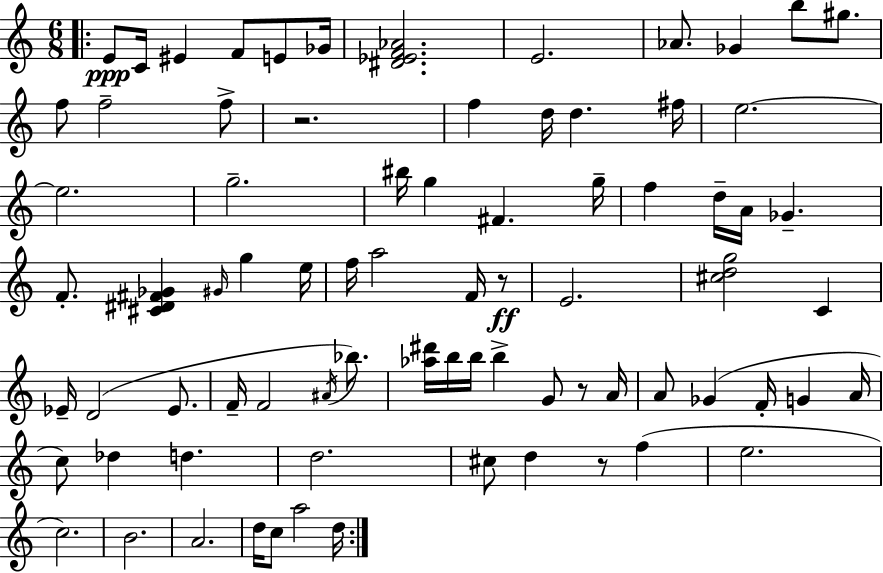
X:1
T:
M:6/8
L:1/8
K:C
|: !ppp!E C/2 ^E2 F =E _G/2 | [^D_EF_A]6 | E6 | _A3/2 _G2 b ^g3/2 |
f !tenuto!f4 !accent!f | z6 | f2 d/2 d3 ^f/2 | e6- |
e6 | !tenuto!g6 | ^b/2 g2 ^F3 !tenuto!g/2 | f2 !tenuto!d/2 A/2 !tenuto!_G3 |
.F3/2 [^C^D^F_G]2 {^G/2} =g2 e/2 | f/2 a4 F/2 !ff!z | E6 | [^cdg]4 =C2 |
!tenuto!_E/2 (D4 _E3/2 | !tenuto!F/2 F4 {/^A/2} _b3/2) | [_a^d']/2 b/2 b/2 !accent!b2 G z =A/2 | A (_G2 .F/2 =G2 A/2 |
c) _d2 =d3 | d6 | ^c d2 z (f2 | e6 |
c6) | B6 | A6 | d/2 c a4 d/2 :|